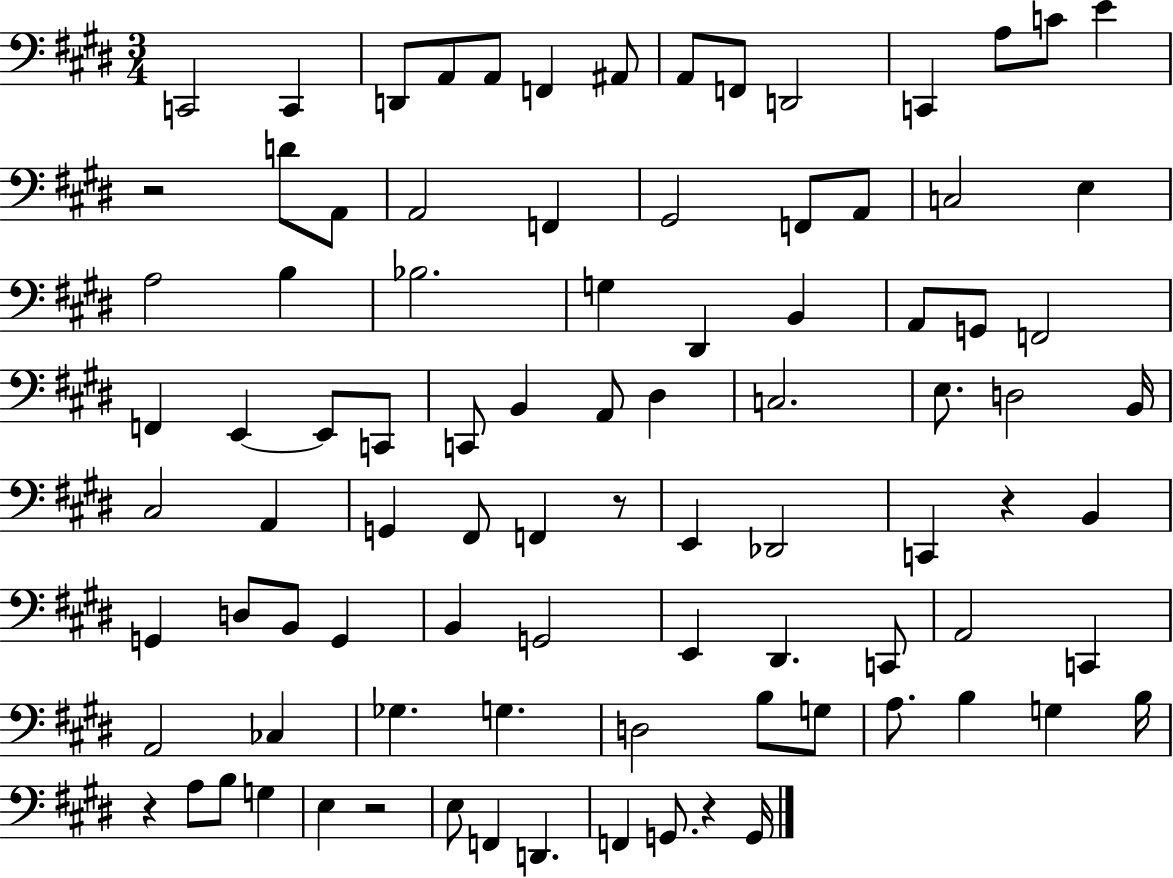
C2/h C2/q D2/e A2/e A2/e F2/q A#2/e A2/e F2/e D2/h C2/q A3/e C4/e E4/q R/h D4/e A2/e A2/h F2/q G#2/h F2/e A2/e C3/h E3/q A3/h B3/q Bb3/h. G3/q D#2/q B2/q A2/e G2/e F2/h F2/q E2/q E2/e C2/e C2/e B2/q A2/e D#3/q C3/h. E3/e. D3/h B2/s C#3/h A2/q G2/q F#2/e F2/q R/e E2/q Db2/h C2/q R/q B2/q G2/q D3/e B2/e G2/q B2/q G2/h E2/q D#2/q. C2/e A2/h C2/q A2/h Cb3/q Gb3/q. G3/q. D3/h B3/e G3/e A3/e. B3/q G3/q B3/s R/q A3/e B3/e G3/q E3/q R/h E3/e F2/q D2/q. F2/q G2/e. R/q G2/s